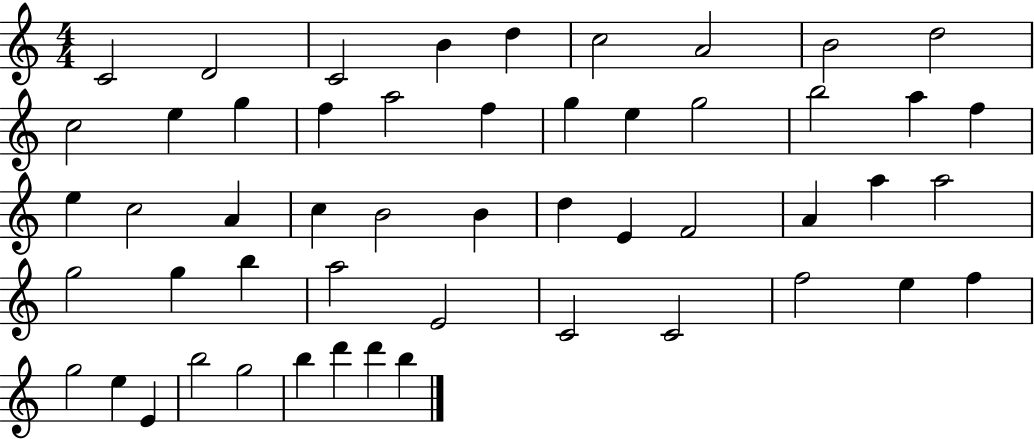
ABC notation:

X:1
T:
M:4/4
L:1/8
K:C
C4 D4 | C4 B2 d2 | c4 A4 | B4 d4 |
c4 e2 g2 | f2 a4 f2 | g2 e2 g4 | b4 a2 f2 |
e2 c4 A2 | c2 B4 B2 | d2 E2 F4 | A2 a2 a4 |
g4 g2 b2 | a4 E4 | C4 C4 | f4 e2 f2 |
g4 e2 E2 | b4 g4 | b2 d'2 d'2 b2 |]